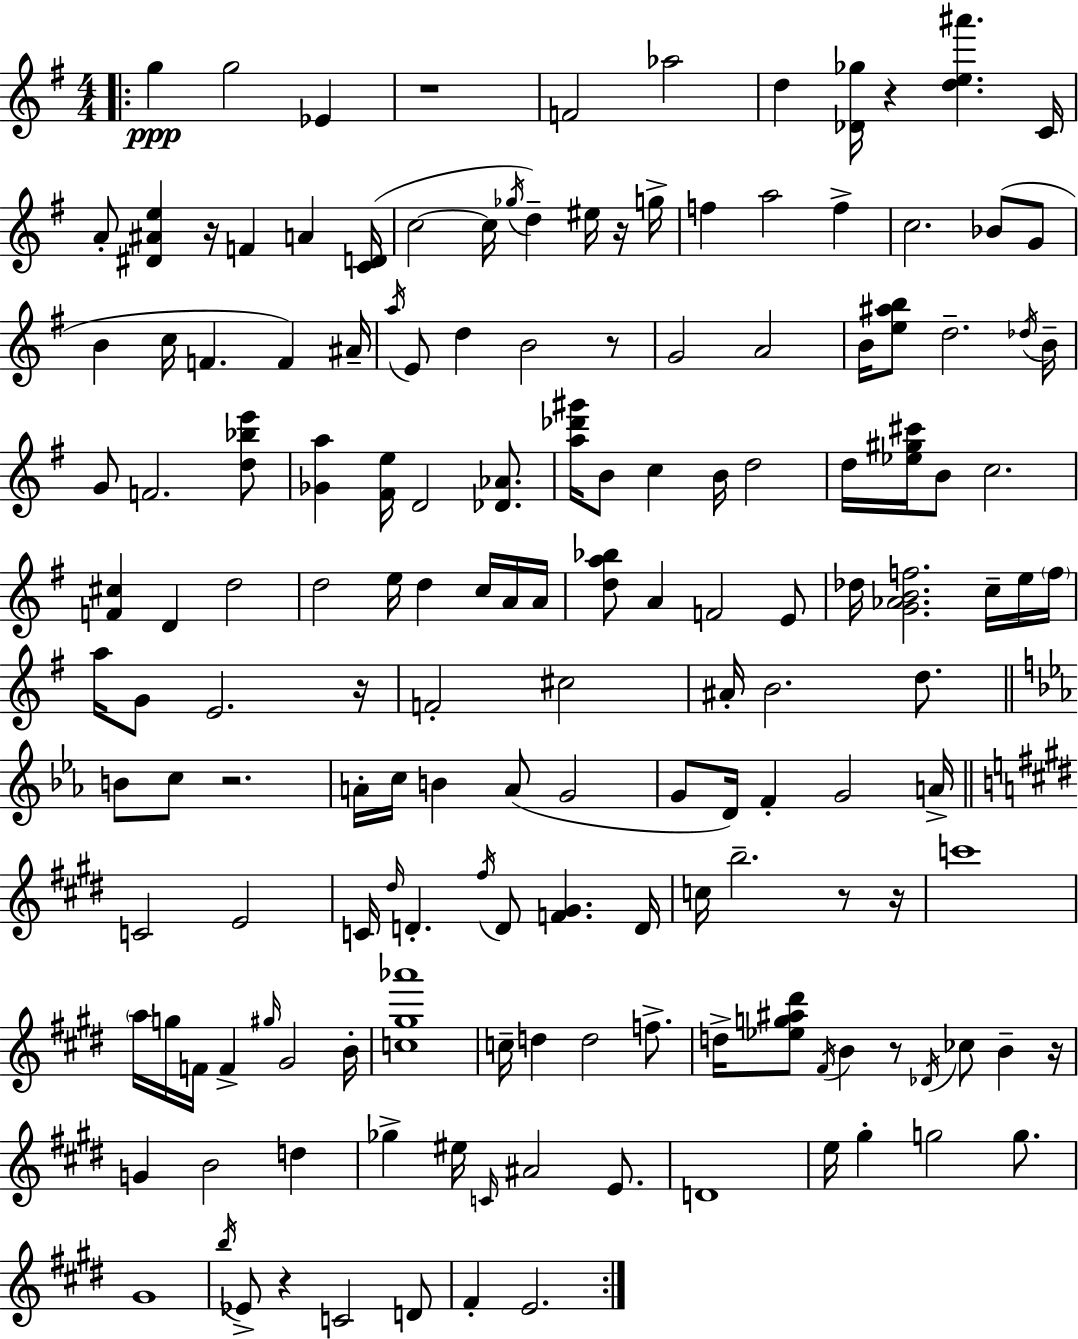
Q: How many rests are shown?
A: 12